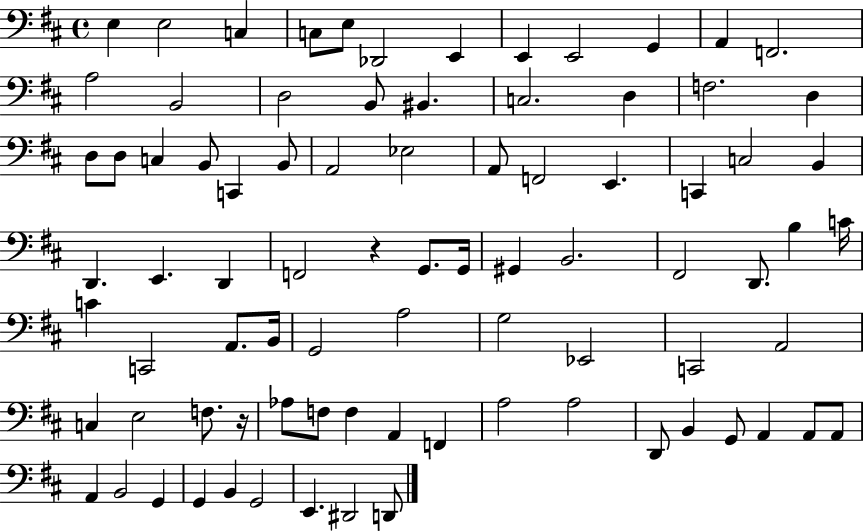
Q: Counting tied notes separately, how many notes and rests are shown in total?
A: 84